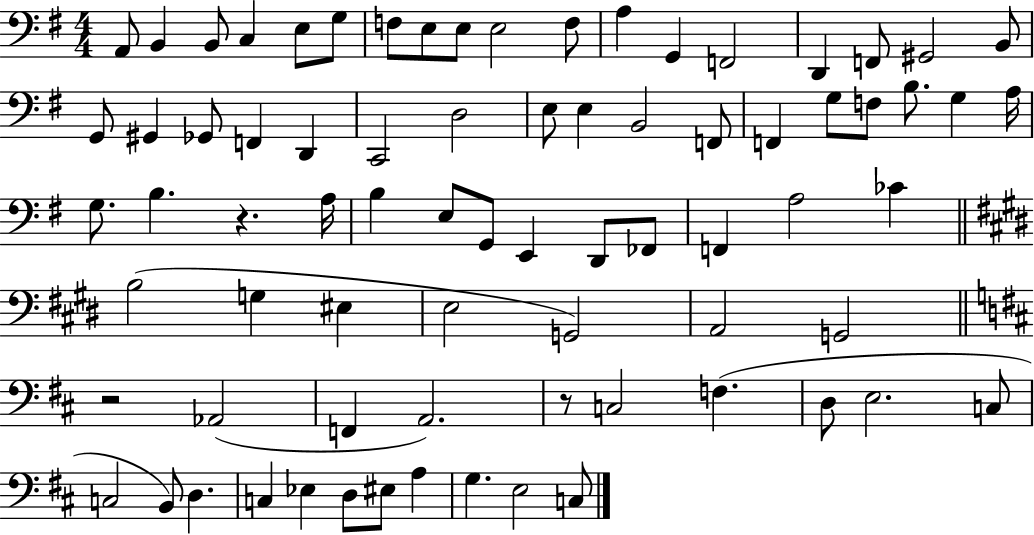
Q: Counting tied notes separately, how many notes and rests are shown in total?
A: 76